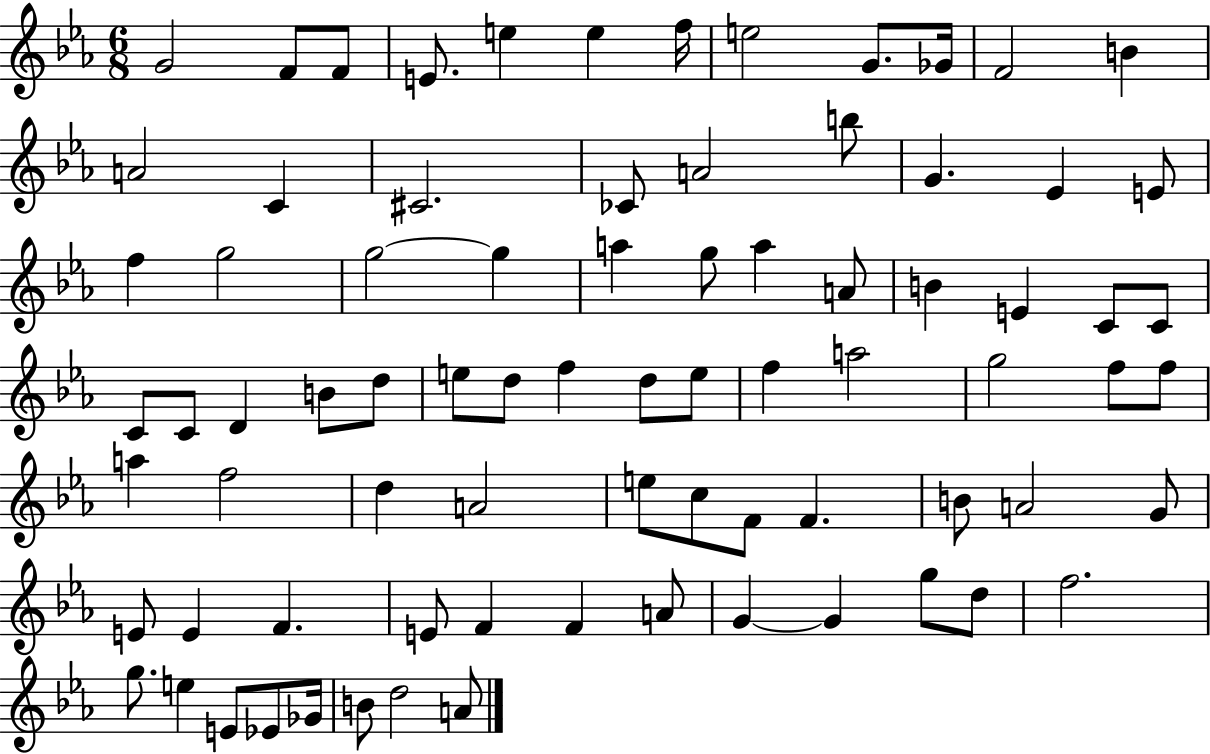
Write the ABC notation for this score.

X:1
T:
M:6/8
L:1/8
K:Eb
G4 F F | =E3/2 =e2 =e2 f/2 | =e4 G3/2 _G/2 | F4 =B2 |
=A4 C2 | ^C6 | _C =A4 =b | G3 E2 =E |
f2 g4 | g4- g2 | =a2 g =a2 =A | =B2 =E2 C C |
C C D2 =B d | =e d f2 d =e | f2 =a4 | g4 f f |
=a2 f4 | d2 =A4 | =e c F F3 | =B =A4 G |
=E =E2 F3 | =E F2 F2 =A | G2- G2 g d | f6 |
g3/2 =e2 =E _E _G/2 | =B d4 =A |]